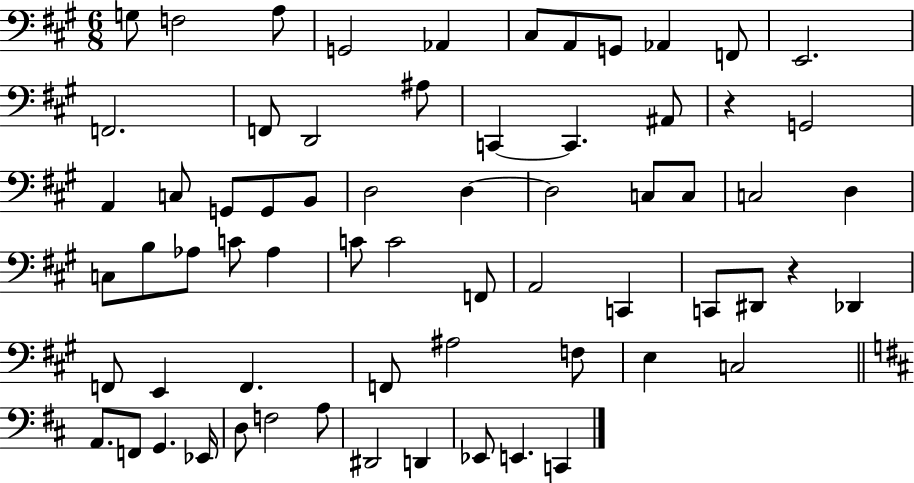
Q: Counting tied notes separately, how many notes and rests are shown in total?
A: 66